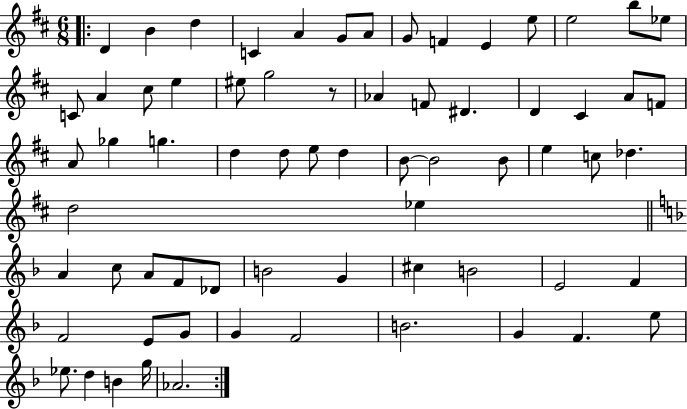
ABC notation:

X:1
T:
M:6/8
L:1/8
K:D
|: D2 B2 d2 | =C2 A2 G A | G =F2 E2 e | e4 b _e |
=C A2 ^c e2 | ^e g4 z | _A2 =F ^D3 | D2 C2 A =F |
A _g2 =g3 | d2 d e d2 | B- B4 B | e2 =c _d3 |
d4 _e2 ||
K:F
A2 c A F _D | =B4 G2 | ^c2 =B4 | E4 F2 |
F4 E G | G2 F4 | =B6 | G2 F3 e |
_e3/2 d2 =B2 g/2 | _A6 :|